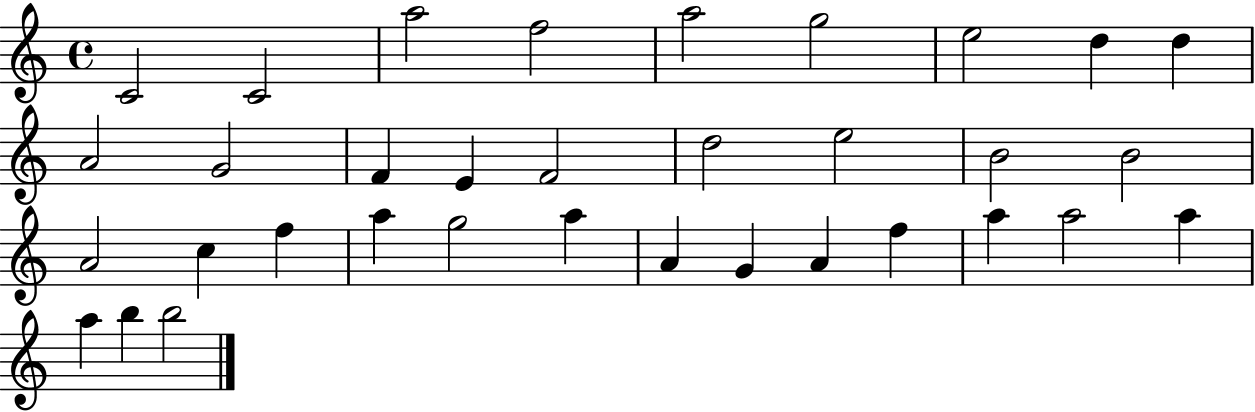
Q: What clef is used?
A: treble